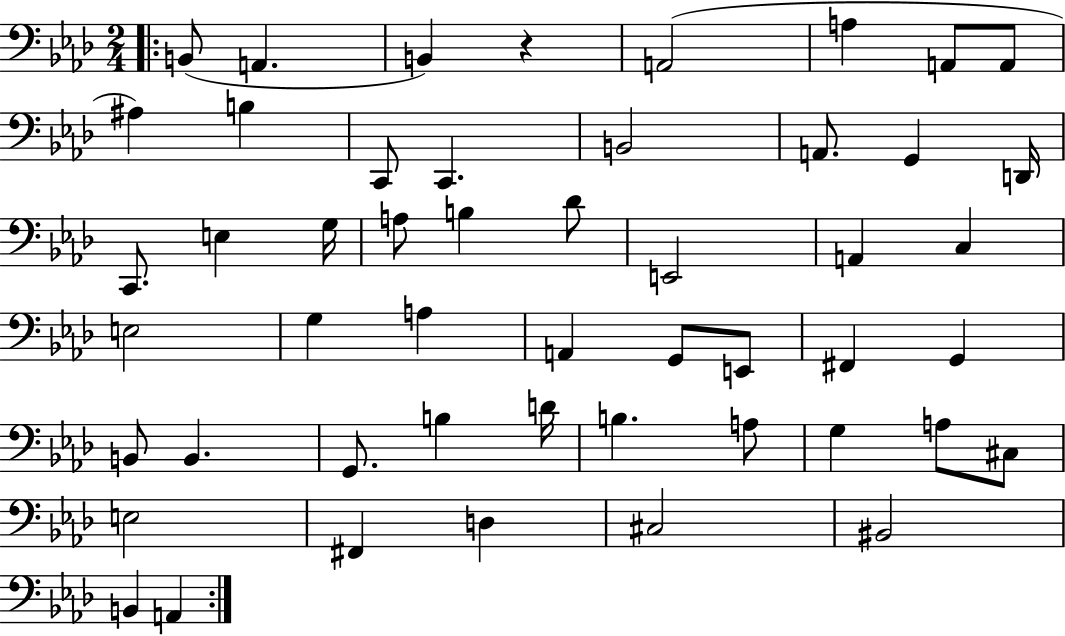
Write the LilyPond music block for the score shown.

{
  \clef bass
  \numericTimeSignature
  \time 2/4
  \key aes \major
  \repeat volta 2 { \bar ".|:" b,8( a,4. | b,4) r4 | a,2( | a4 a,8 a,8 | \break ais4) b4 | c,8 c,4. | b,2 | a,8. g,4 d,16 | \break c,8. e4 g16 | a8 b4 des'8 | e,2 | a,4 c4 | \break e2 | g4 a4 | a,4 g,8 e,8 | fis,4 g,4 | \break b,8 b,4. | g,8. b4 d'16 | b4. a8 | g4 a8 cis8 | \break e2 | fis,4 d4 | cis2 | bis,2 | \break b,4 a,4 | }
}